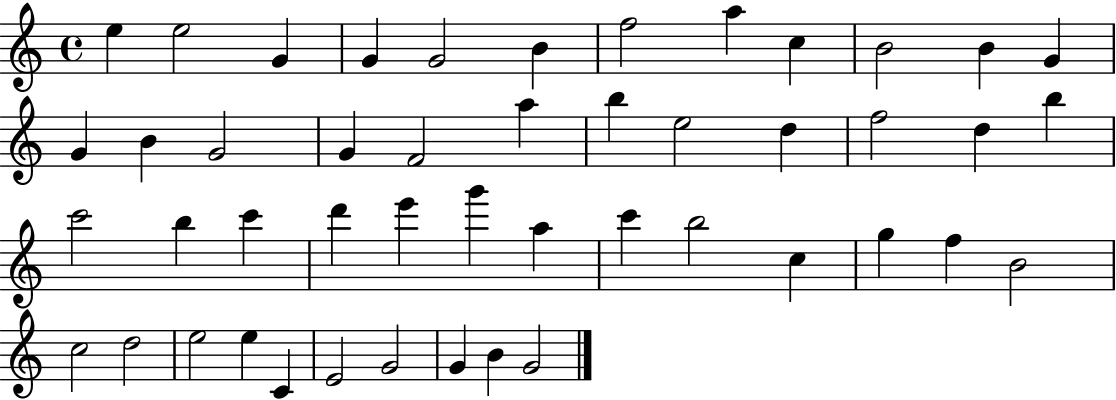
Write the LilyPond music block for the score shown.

{
  \clef treble
  \time 4/4
  \defaultTimeSignature
  \key c \major
  e''4 e''2 g'4 | g'4 g'2 b'4 | f''2 a''4 c''4 | b'2 b'4 g'4 | \break g'4 b'4 g'2 | g'4 f'2 a''4 | b''4 e''2 d''4 | f''2 d''4 b''4 | \break c'''2 b''4 c'''4 | d'''4 e'''4 g'''4 a''4 | c'''4 b''2 c''4 | g''4 f''4 b'2 | \break c''2 d''2 | e''2 e''4 c'4 | e'2 g'2 | g'4 b'4 g'2 | \break \bar "|."
}